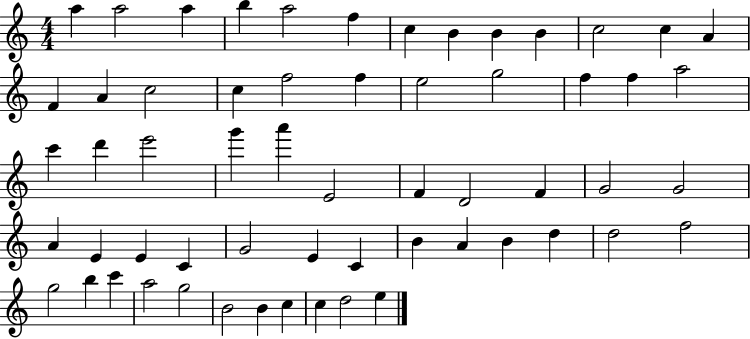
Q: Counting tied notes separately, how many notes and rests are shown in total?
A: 59